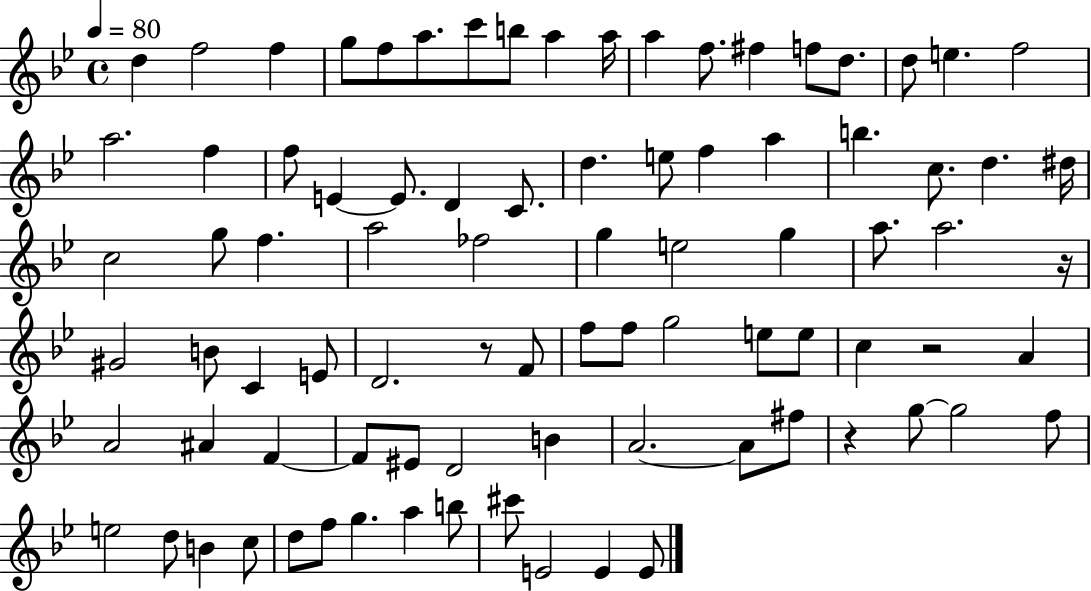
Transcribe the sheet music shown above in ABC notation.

X:1
T:
M:C
L:1/8
Q:1/4=80
K:Bb
d2 f4 f2 | g f a3/2 c' =b a2 a/2 | a2 f3/2 ^f2 =f d3/2 | d =e3 f4 |
a6 f2 | f =E2- =E3/2 D2 C3/2 | d3 =e f2 a2 | =b3 c3/2 d3 ^d/2 |
c4 g f3 | a4 _f4 | g2 =e4 g2 | a3/2 a6 z/2 |
^G4 =B C2 =E | D6 z F | f f g4 =e =e | c2 z4 A2 |
A4 ^A2 F2- | F ^E D4 =B2 | A6- A ^f | z2 g- g4 f |
=e4 d =B2 c | d f g3 a2 =b | ^c' =E4 =E2 =E |]